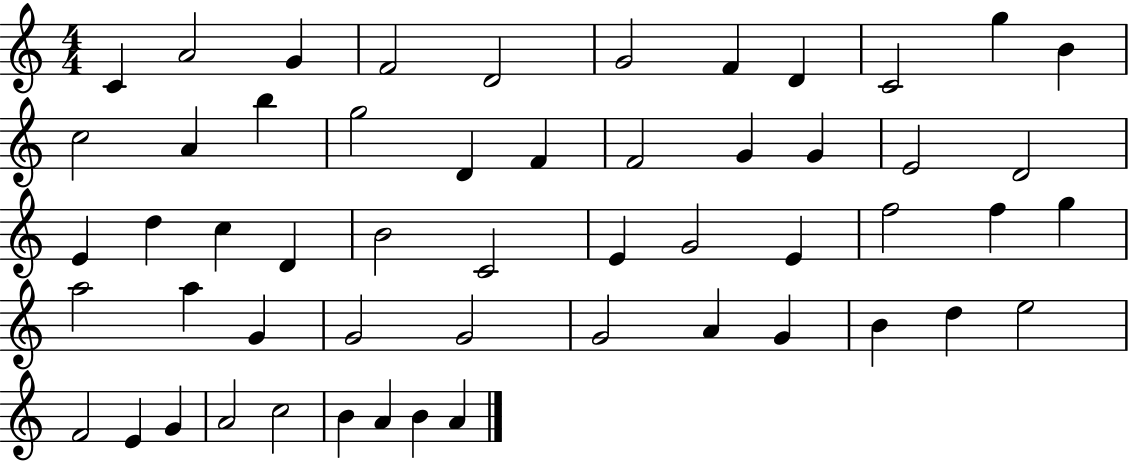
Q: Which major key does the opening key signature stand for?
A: C major